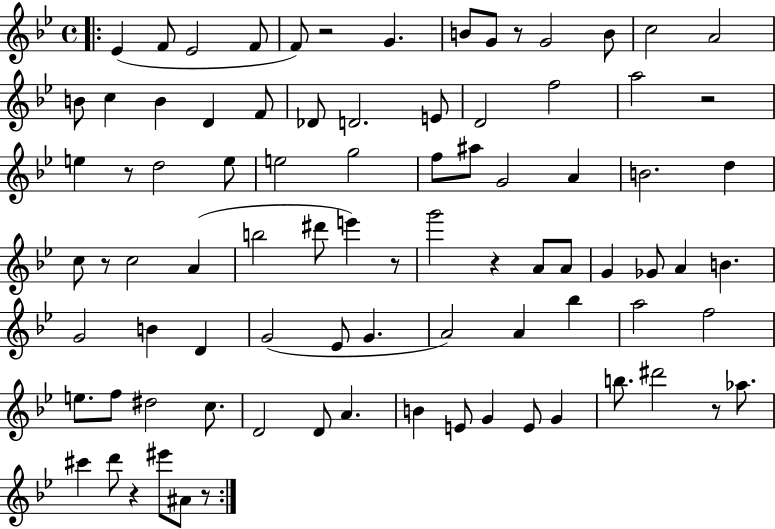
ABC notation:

X:1
T:
M:C
L:1/8
K:Bb
|: (E2 F E4 F | F) z4 G3 | =B G z G4 =B | c4 A4 |
=B c2 =B2 D2 F | _D =D6 =E | D4 f4 | a4 z4 |
=e2 z d4 =e | =e4 g4 | f ^a G4 =A2 | =B6 d2 |
c z c4 (A2 | =b4 ^d' =e'2) z | g'4 z2 A A | G2 _G A2 =B3 |
G4 =B2 D2 | (G4 E G3 | A4) A2 b2 | a4 f4 |
=e3/2 f ^d4 c3/2 | D4 D A3 | =B2 =E G2 =E G2 | =b3/2 ^d'4 z _a3/2 |
^c'2 d' z2 ^e' ^A z :|